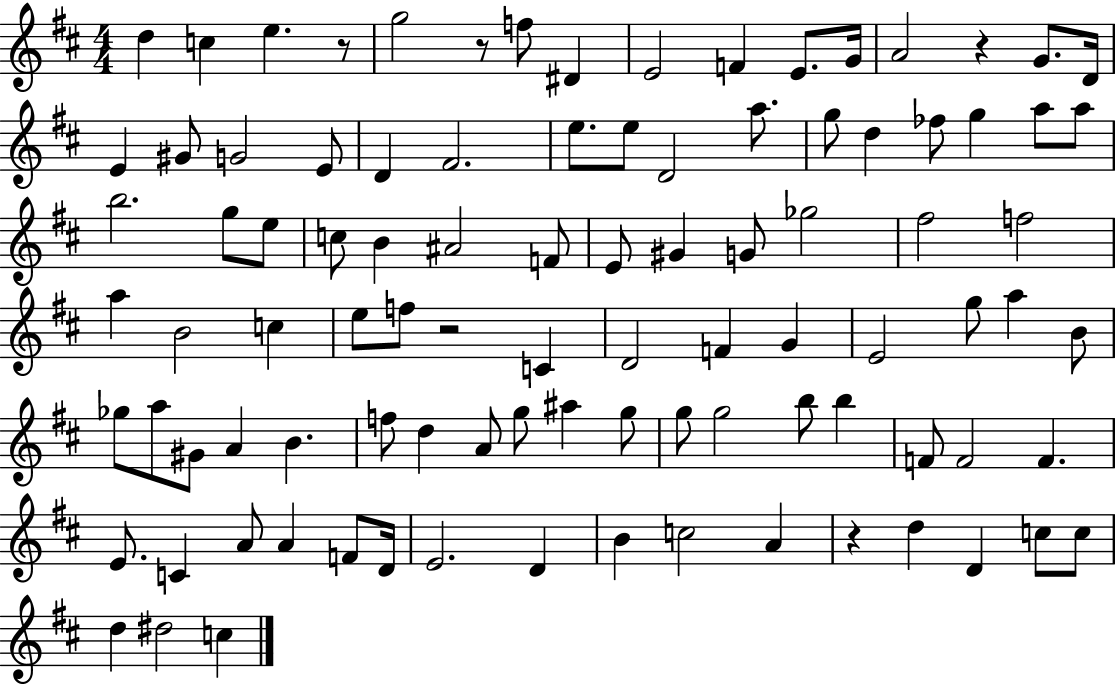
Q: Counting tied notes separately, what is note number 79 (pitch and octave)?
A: D4